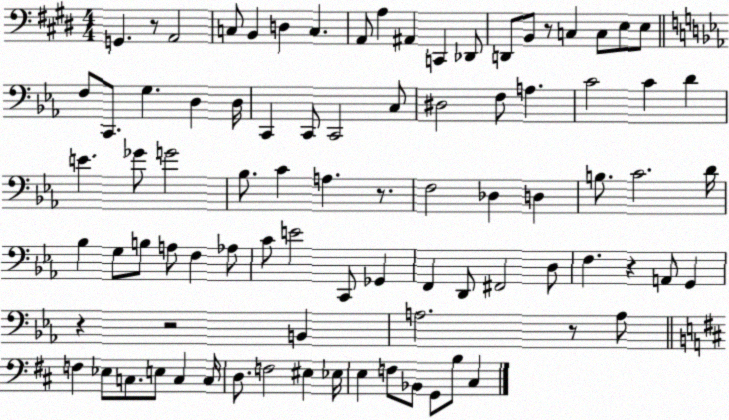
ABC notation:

X:1
T:
M:4/4
L:1/8
K:E clef=bass
=G,,3 z A,,4 | =C, B,,2 =D,2 =C,3 | A,, A,2 ^A,,2 =C,,2 _D,, | =D,, B,, z =C,2 =C, E, E, ||
K:Eb clef=bass
F, C,,3/2 G,3 D,2 D,/2 | C,,2 C,, C,,4 C, | ^D,4 F, =A,3 | C4 C2 D2 |
=E3 _G =G4 | B,3/2 C2 =A,3 z3/2 | F,4 _D,2 =D,2 | =B,3/2 C6 D/2 |
B,2 G, =B, =A, F,2 _A, | C =E4 C,, _G,,2 | F,,2 D,, ^F,,4 D, | F,3 z2 =A,, G,,2 |
z2 z4 =B,,2 | =A,6 z =A, ||
K:Bm clef=bass
=F,2 _E, =C,3/2 =E, =C,2 =C,/2 | D,3/2 =F,4 ^E,2 _E,/2 | E,2 =F, _B,, G,, =B, C,2 |]